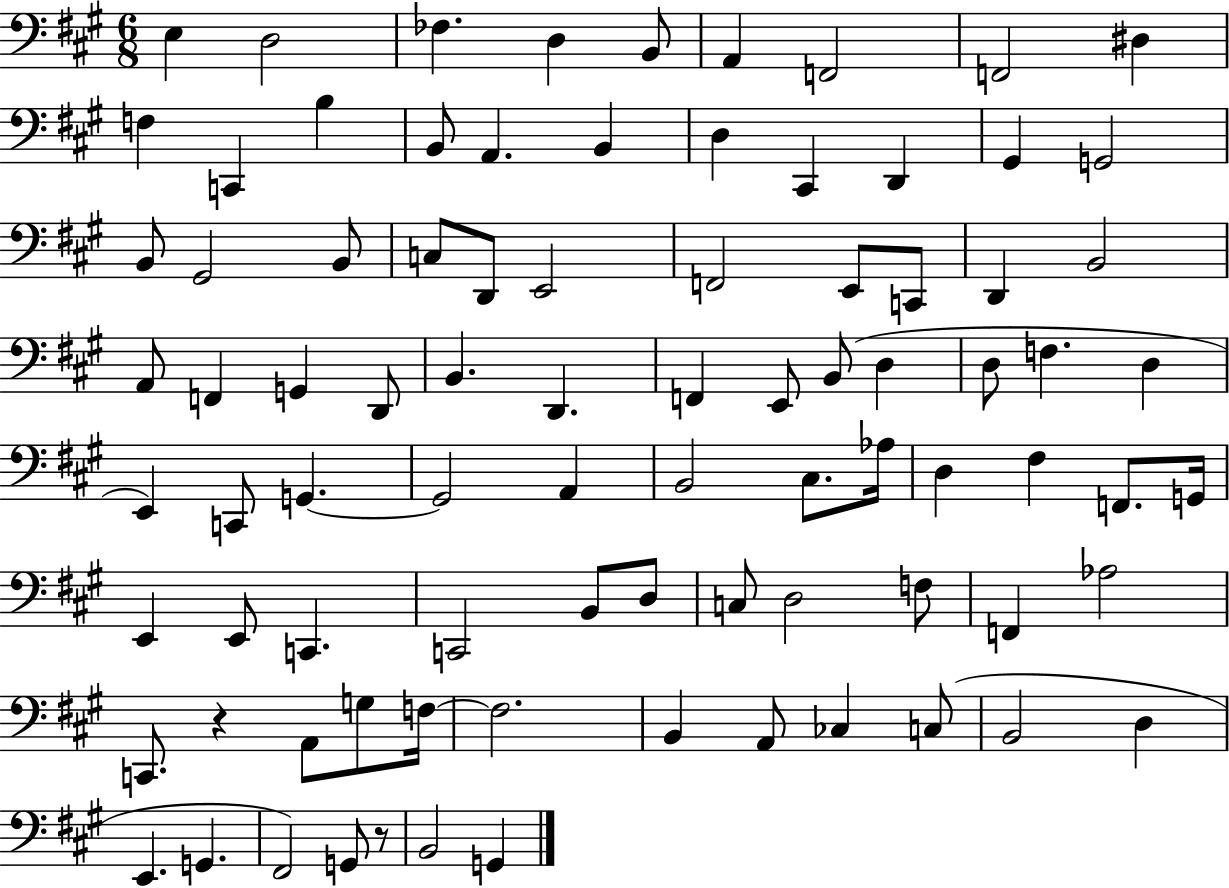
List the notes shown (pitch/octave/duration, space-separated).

E3/q D3/h Fb3/q. D3/q B2/e A2/q F2/h F2/h D#3/q F3/q C2/q B3/q B2/e A2/q. B2/q D3/q C#2/q D2/q G#2/q G2/h B2/e G#2/h B2/e C3/e D2/e E2/h F2/h E2/e C2/e D2/q B2/h A2/e F2/q G2/q D2/e B2/q. D2/q. F2/q E2/e B2/e D3/q D3/e F3/q. D3/q E2/q C2/e G2/q. G2/h A2/q B2/h C#3/e. Ab3/s D3/q F#3/q F2/e. G2/s E2/q E2/e C2/q. C2/h B2/e D3/e C3/e D3/h F3/e F2/q Ab3/h C2/e. R/q A2/e G3/e F3/s F3/h. B2/q A2/e Cb3/q C3/e B2/h D3/q E2/q. G2/q. F#2/h G2/e R/e B2/h G2/q